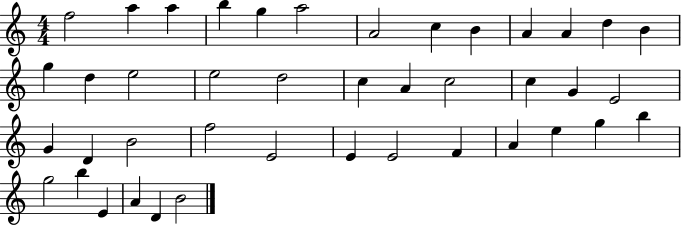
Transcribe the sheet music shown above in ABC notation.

X:1
T:
M:4/4
L:1/8
K:C
f4 a2 a2 | b2 g2 a4 | A4 c2 B2 | A2 A2 d2 B2 |
g2 d2 e4 | e4 d4 | c2 A2 c4 | c2 G2 E4 |
G2 D2 B4 | f4 E4 | E2 E4 F2 | A2 e2 g2 b2 |
g4 b2 E2 | A2 D2 B4 |]